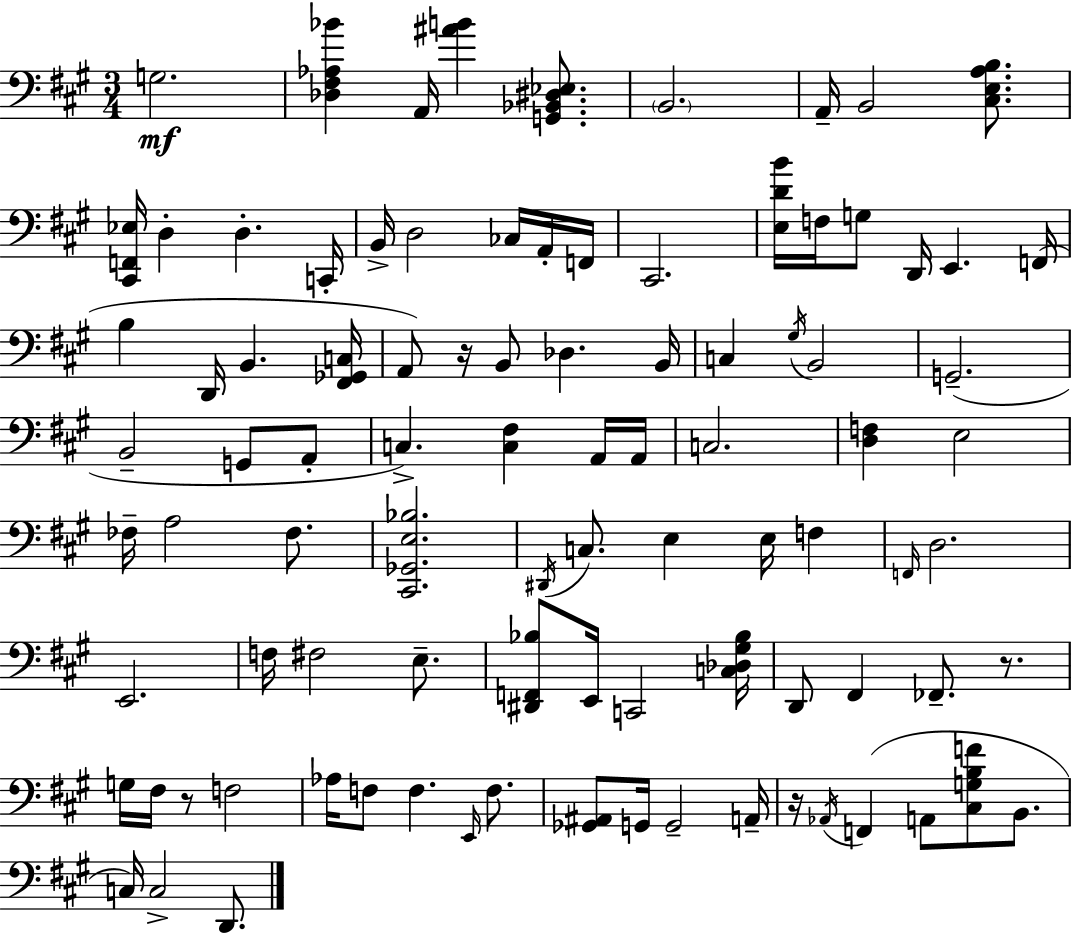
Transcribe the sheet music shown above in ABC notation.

X:1
T:
M:3/4
L:1/8
K:A clef=bass
!mf!=G,6 | [_D,F,_A,_B]2 =A,,/2 [^A=B]2 [=G,,_B,,^D,_E,]3/2 | B,,6 | !tenuto!A,,/2 B,,4 [C,E,A,B,]3/2 |
[C,,=F,,_E,]/2 .D,2 .D,3 .=C,,/2 | !accent!B,,/2 D,4 _C,/2 .A,,/2 =F,,/2 | C,,6 | [E,DB]/2 =F,/2 =G, D,,/2 E,,3 (=F,,/2 |
B,2 D,,/2 B,,3 [F,,_G,,=C,]/2 | A,,) z/2 B,, _D,3 B,,/2 | =C,2 {/G,/2} B,,4 | (!tenuto!=G,,6 |
!tenuto!B,,4 =G,, .A,, | !accent!=C,3) [=C,F,]2 A,,/2 A,,/2 | =C,6 | [D,=F,]2 E,4 |
!tenuto!_F,/2 A,4 _F,3/2 | [C,,_G,,E,_B,]6 | {/^D,,/2} =C,3/2 E,2 E,/2 =F,2 | {=F,,/2} D,6 |
E,,6 | =F,/2 ^F,4 !tenuto!E,3/2 | [^D,,=F,,_B,] E,,/2 =C,,4 [=C,_D,G,_B,]/2 | D,, F,,2 !tenuto!_F,,3/2 z3/2 |
=G,/2 F,/2 z =F,4 | _A,/2 =F, =F,3 {E,,/2} =F,3/2 | [_G,,^A,,] =G,,/2 !tenuto!=G,,4 !tenuto!=A,,/2 | z/2 {/_A,,/2} (=F,,2 =A,, [C,=G,B,=F] B,,3/2 |
=C,/2) !accent!=C,4 D,,3/2 |]